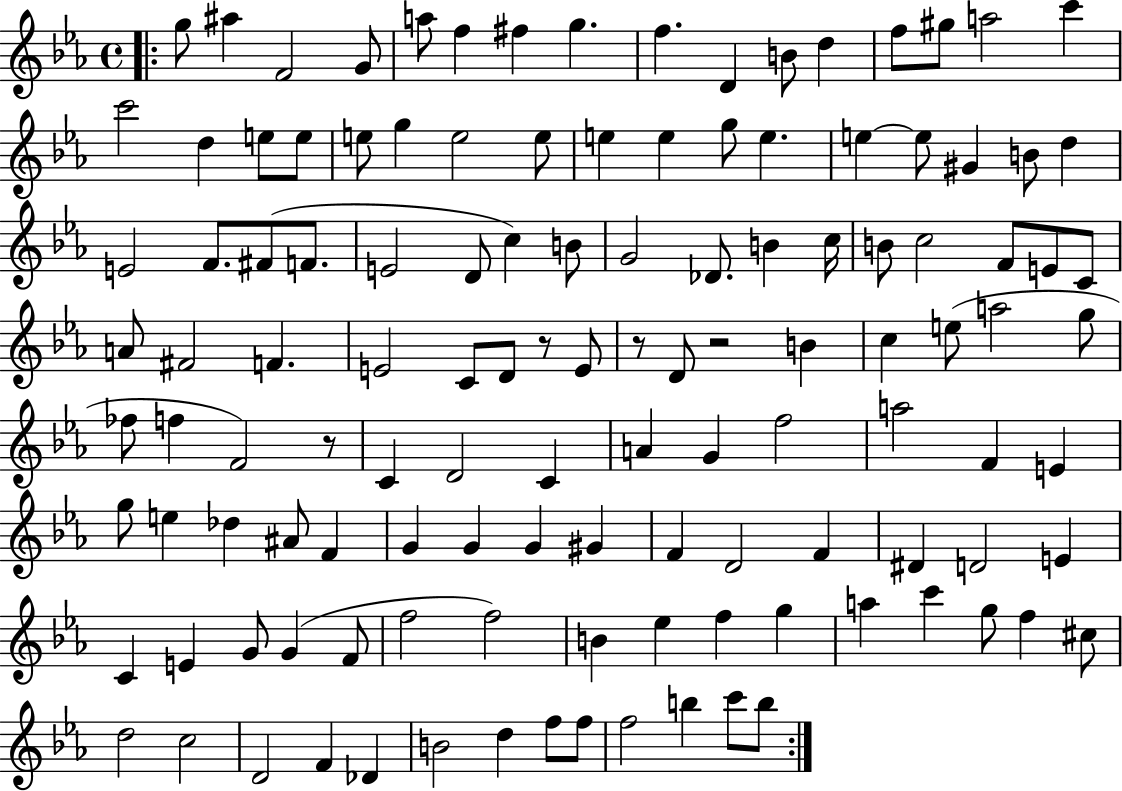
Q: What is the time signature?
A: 4/4